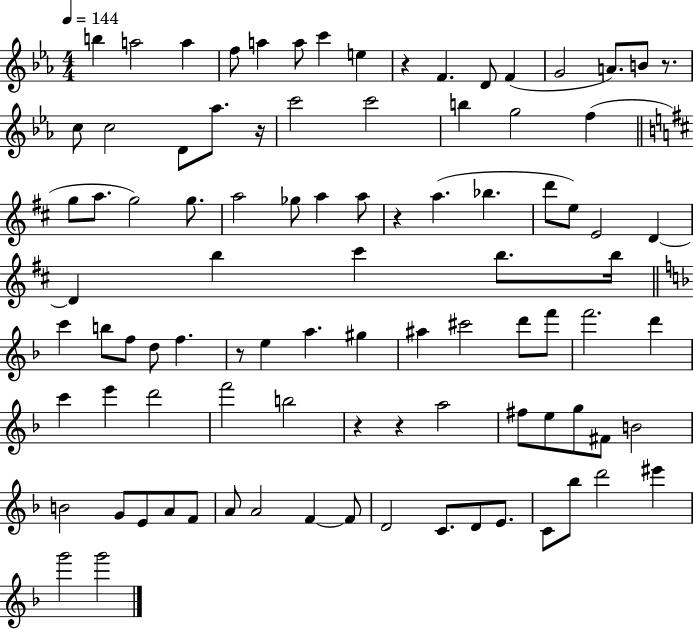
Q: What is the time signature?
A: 4/4